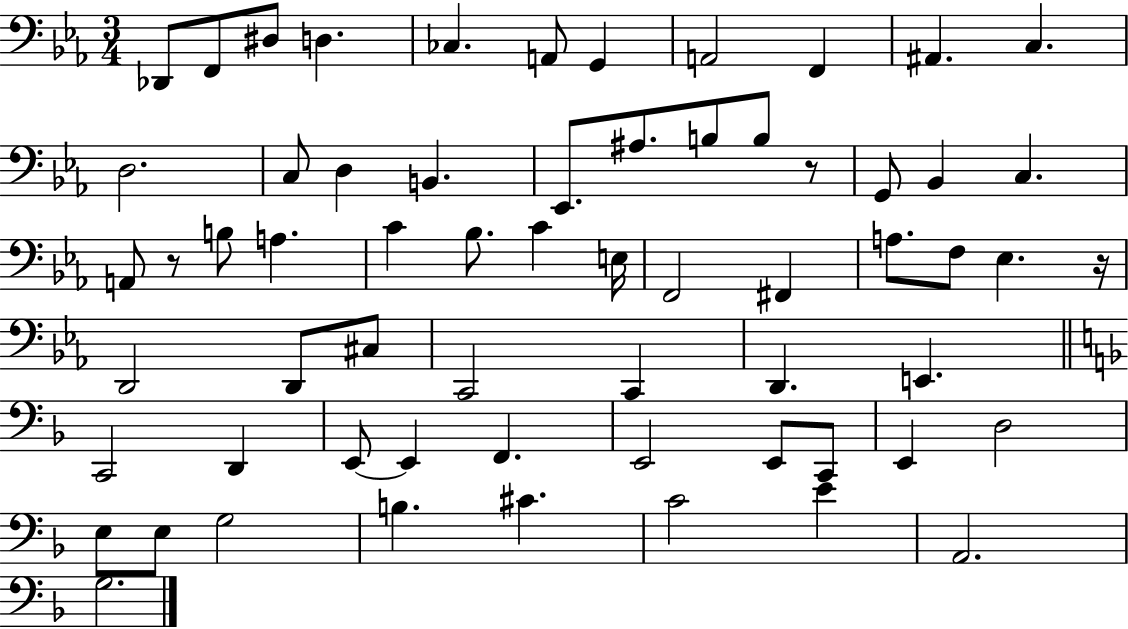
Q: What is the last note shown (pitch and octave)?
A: G3